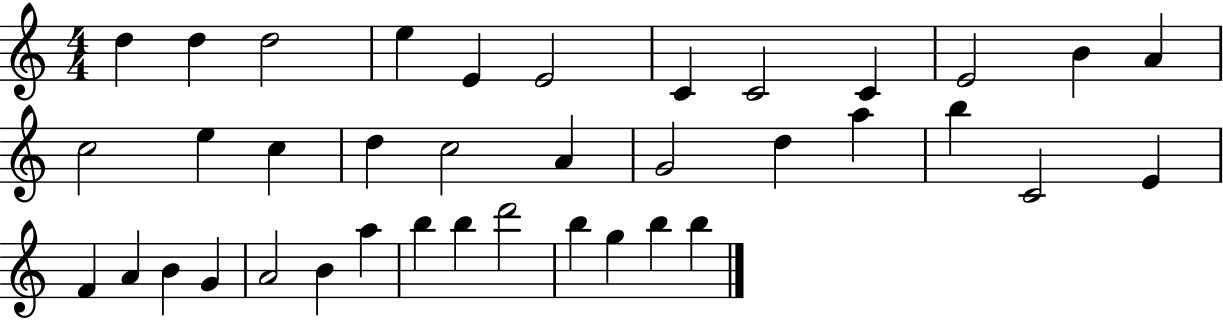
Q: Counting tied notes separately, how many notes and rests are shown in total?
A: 38